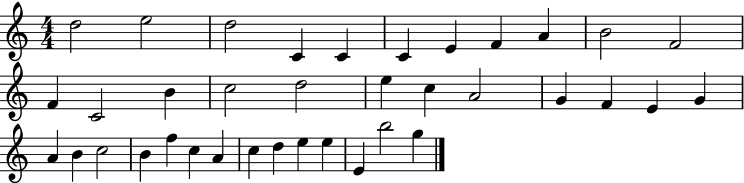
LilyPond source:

{
  \clef treble
  \numericTimeSignature
  \time 4/4
  \key c \major
  d''2 e''2 | d''2 c'4 c'4 | c'4 e'4 f'4 a'4 | b'2 f'2 | \break f'4 c'2 b'4 | c''2 d''2 | e''4 c''4 a'2 | g'4 f'4 e'4 g'4 | \break a'4 b'4 c''2 | b'4 f''4 c''4 a'4 | c''4 d''4 e''4 e''4 | e'4 b''2 g''4 | \break \bar "|."
}